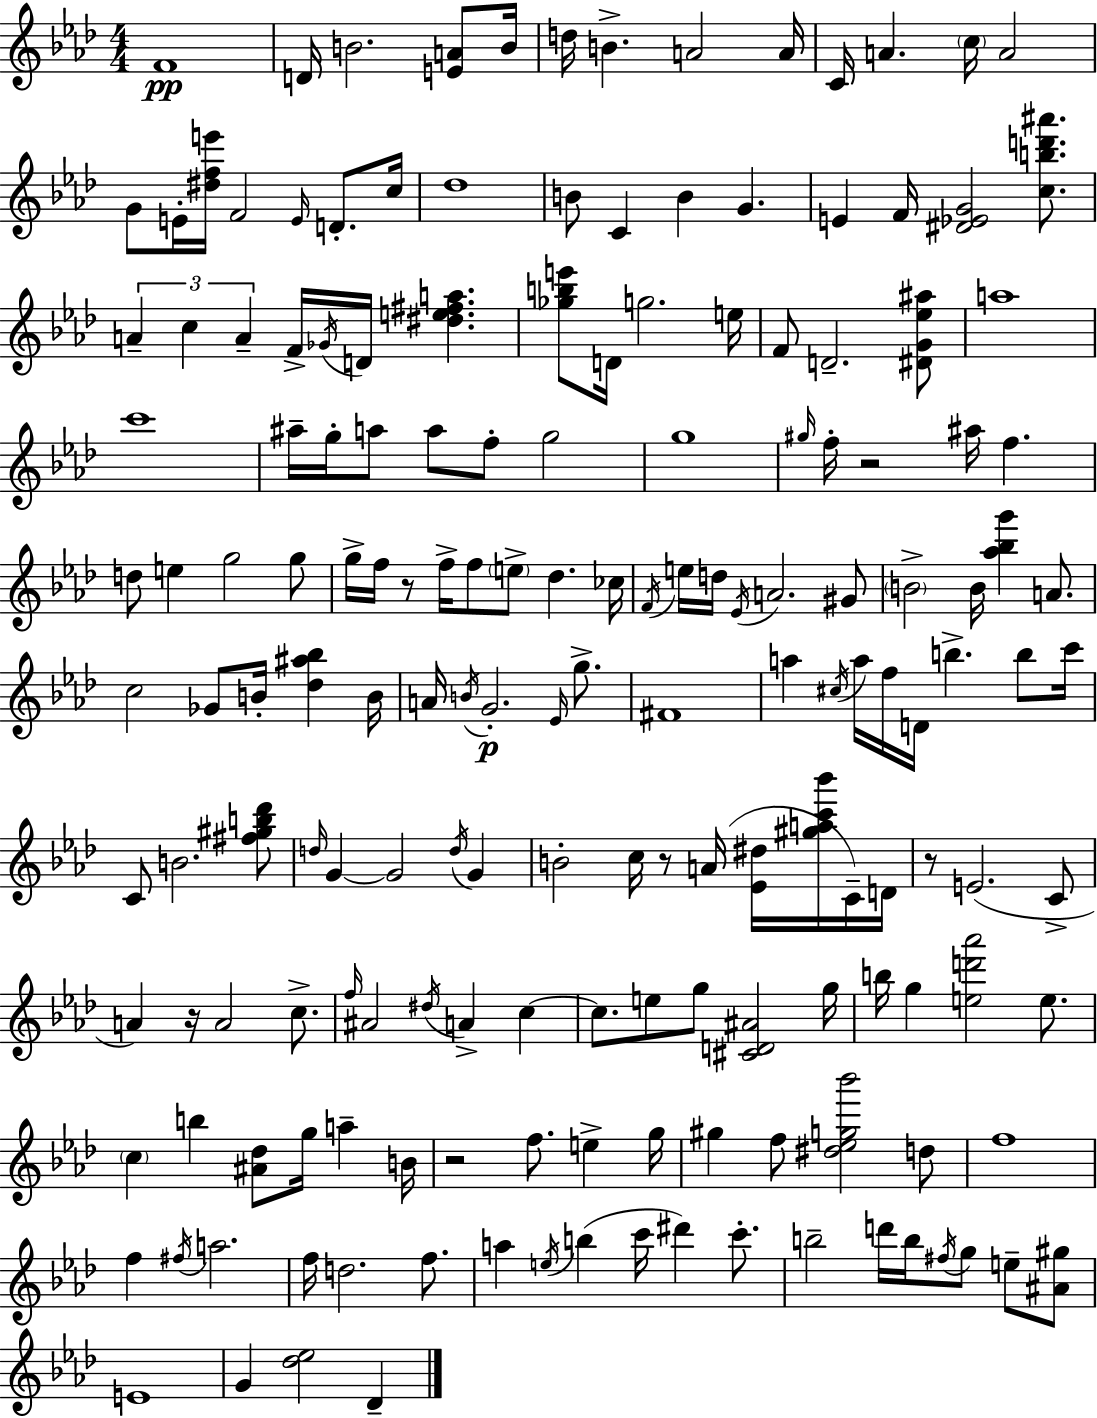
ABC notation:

X:1
T:
M:4/4
L:1/8
K:Fm
!pp!F8 | =D/2 =B6 [=E=A] =B/2 | =d/2 !accent!=B3 =A4 =A/2 | C/2 =A3 c/2 =A4 |
G .=E/2 [^df=e']/2 F4 {=E/2} .=D3/2 c/2 | d8 | =B C2 =B2 G3 | =E2 F/2 [^D_EG]4 [c=b=d'^a']3/2 |
(3!tenuto!=A2 c2 !tenuto!=A2 !accent!F/2 {/_G/2} =D/2 [^d=e^f=a]3 | [_g=b=e'] =D/2 =g6 =e/2 | F !tenuto!=D6 [^DGe^a] | =a8 |
c'8 | !tenuto!^a/2 .g/2 =a =a .f g4 | g8 | {^g/2} .f/2 z4 ^a/2 f3 |
=d =e2 g4 g | !accent!g/2 f/2 z !accent!f/2 f !accent!=e d3 _c/2 | {/F/2} =e/2 =d/2 {/_E/2} =A6 ^G | !accent!=B4 =B/2 [a_bg']2 =A3/2 |
c4 _G .=B/2 [d^a_b]2 =B/2 | =A/2 {/=B/2} !p!.G6 {E/2} !accent!g3/2 | ^F8 | =a2 {/^c/2} =a/2 f/2 =D/2 !accent!=b3 =b =c'/2 |
C =B6 [^f^g=bd'] | {=d/2} G2- G4 {/=d/2} G2 | .=B4 c/2 z (=A/2 [E^d]/2 [^g=ac'_b']/2 !tenuto!C/2) =D/2 | z (=E6 !accent!C |
=A2) z/2 =A4 !accent!c3/2 | {f/2} ^A4 {/^d/2} !accent!=A2 c2- | c3/2 =e g [^C=D^A]4 g/2 | =b/2 g2 [=e=d'a']4 =e3/2 |
c2 =b2 [^Ad] g/2 !tenuto!=a2 =B/2 | z4 f3/2 !accent!=e2 g/2 | ^g2 f [^de=gb']4 =d | f8 |
f2 {/^f/2} =a6 | f/2 =d6 f3/2 | =a2 {/=e/2} (=b2 c'/2 ^d'2) .c'3/2 | !tenuto!=b4 =d'/2 =b/2 {/^f/2} g !tenuto!=e [^A^g] |
=E8 | G2 [de]4 !tenuto!D2 |]